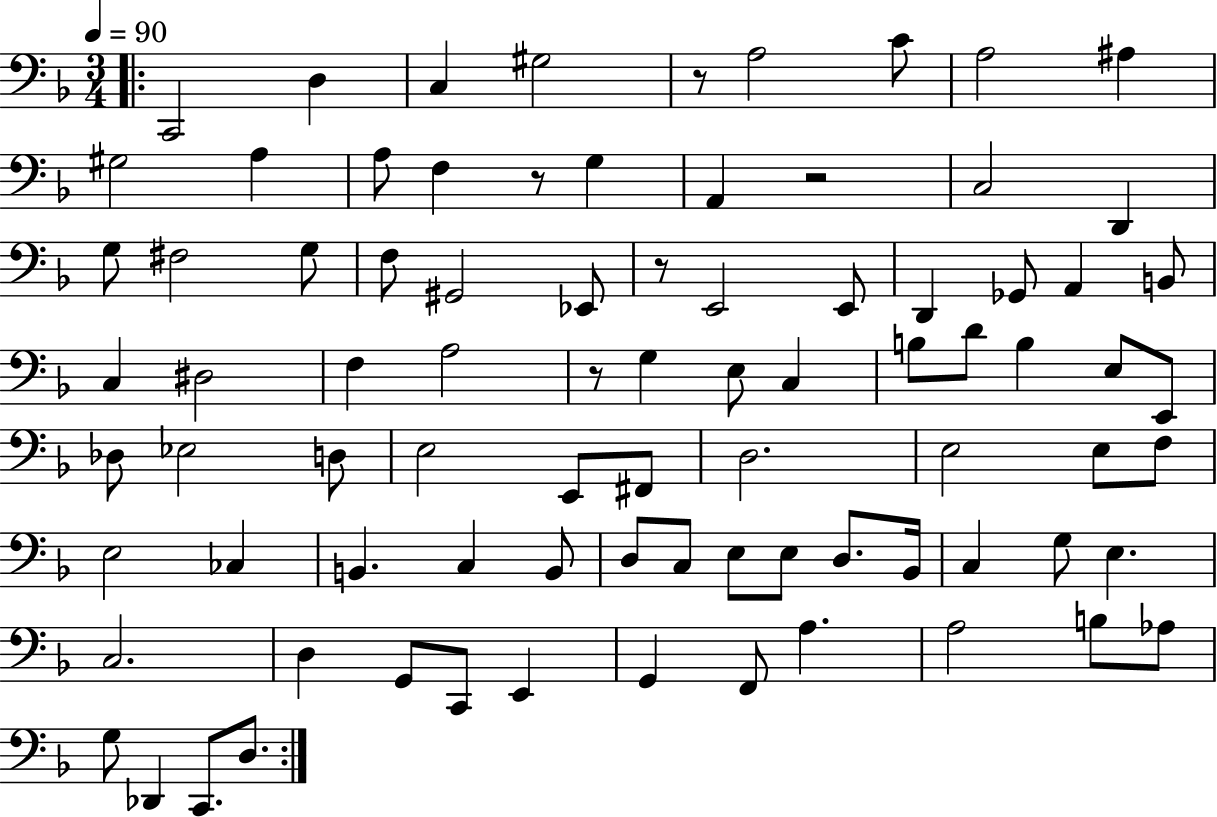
X:1
T:
M:3/4
L:1/8
Q:1/4=90
K:F clef=bass
|: C,,4 D,2 | C,2 ^G,4 | z A,4 C | A,4 ^A,2 |
^G,4 A,2 | A, F,2 z G,2 | A,,2 z4 | C,4 D,,2 |
G, ^F,4 G, | F, ^G,,4 _E,, | z E,,4 E,, | D,,2 _G,, A,,2 =B,, |
C,2 ^D,4 | F,2 A,4 | z G,2 E, C,2 | =B, D =B,2 E, E,, |
_D, _E,4 =D, | E,4 E,, ^F,, | D,6 | E,4 E, F, |
E,4 _C,2 | =B,,3 C,2 =B,, | D, C, E, E, D,3/2 B,,/2 | C,2 G, E,3 |
C,6 | D,2 G,, C,, E,,2 | G,,2 F,, A,3 | A,4 =B, _A, |
G, _D,,2 C,,3/2 =D,3/2 :|